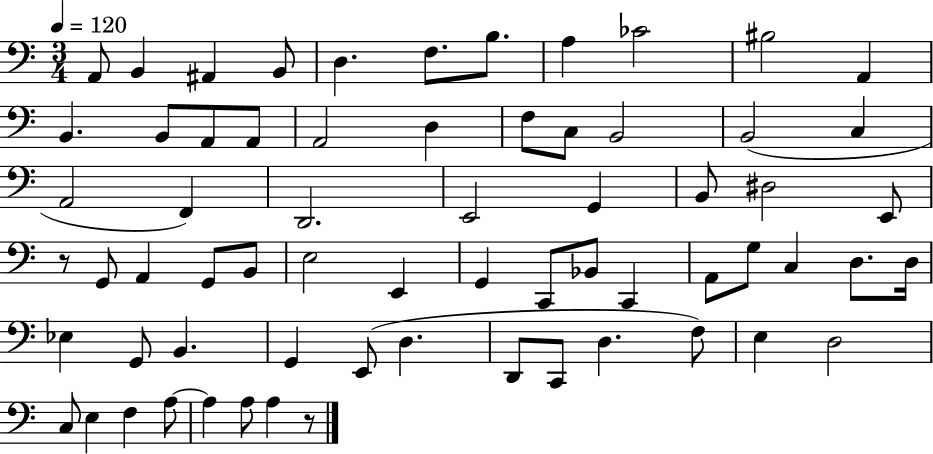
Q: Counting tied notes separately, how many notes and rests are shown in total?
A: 66